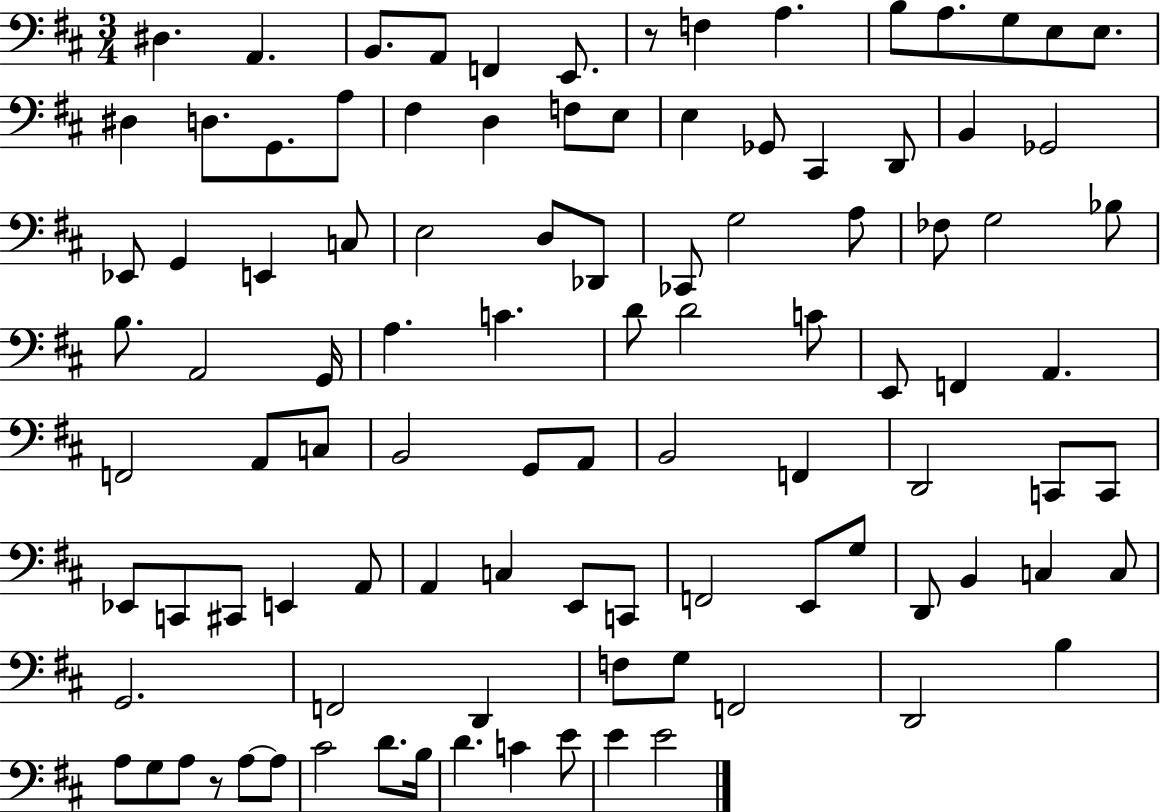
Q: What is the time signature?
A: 3/4